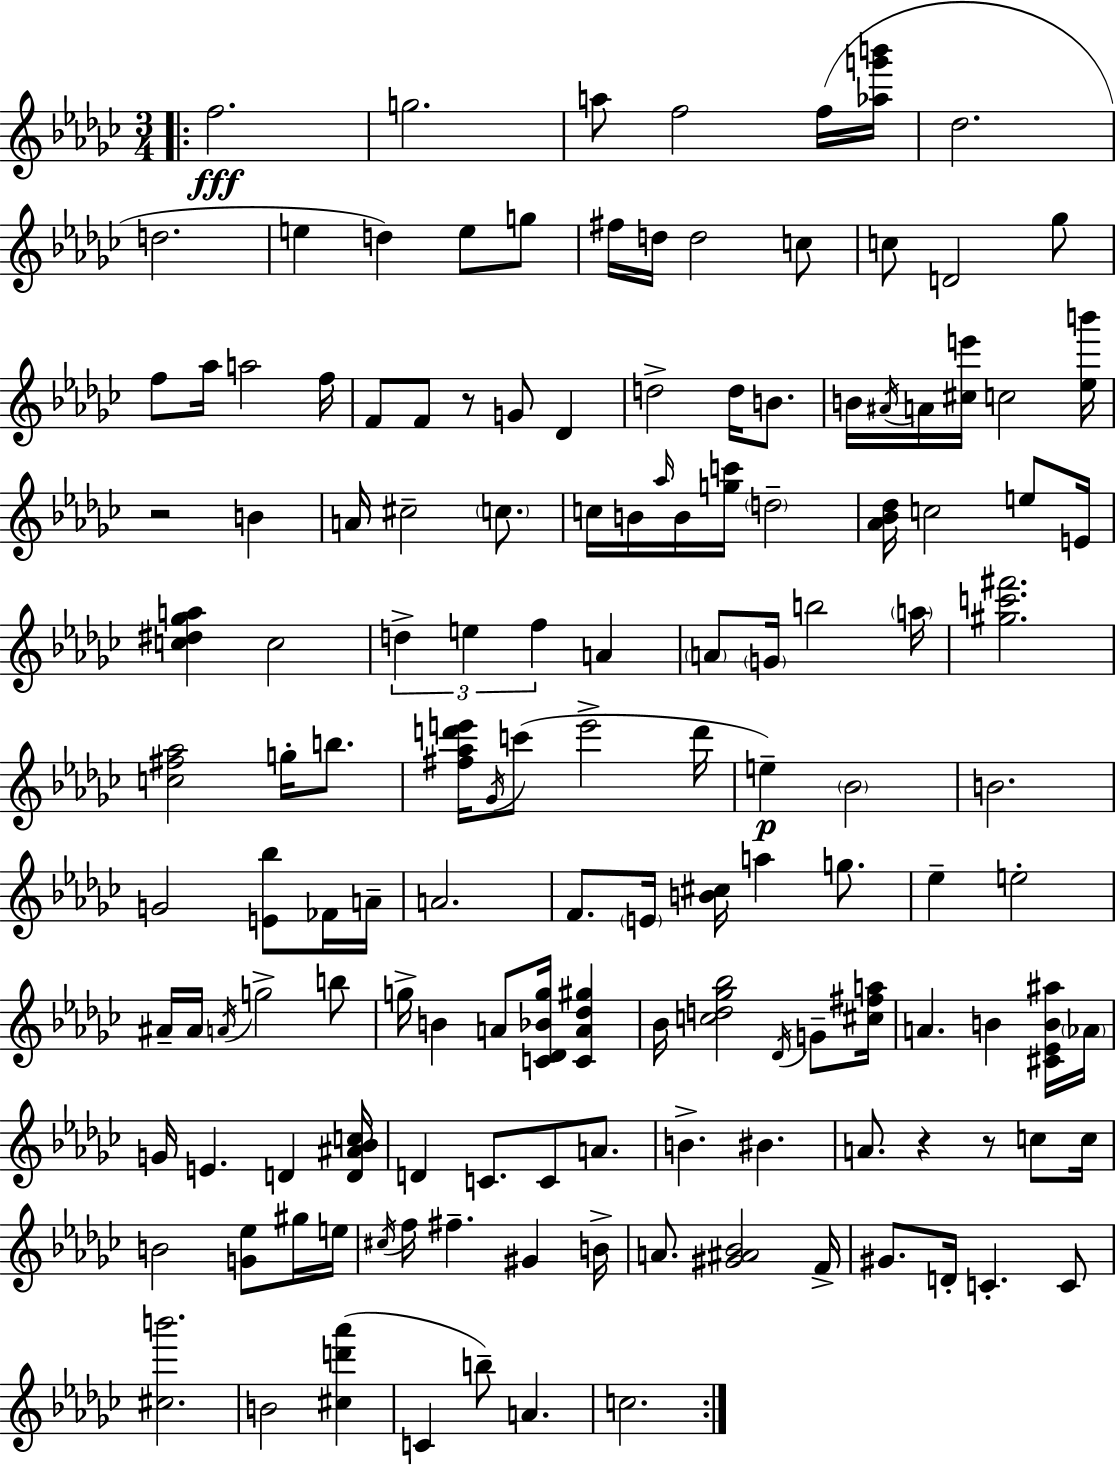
X:1
T:
M:3/4
L:1/8
K:Ebm
|: !fff!f6 | =g6 | =a f4 (f/2 [_a=g'=b']/2 | d6 |
=d6 | =e2 =d2) =e =g | ^f/2 =d/2 =d4 =c | =c =D4 g |
f a/2 =a4 f/2 | F F z =G D2 | !accent!=d4 =d/2 =B3/2 | =B/2 {/^A/2} =A/2 [^c=e']/2 =c4 [_e=b']/2 |
z4 =B2 | =A/2 !tenuto!^c4 =c3/2 | =c/2 =B/2 {a/2} =B/2 [=g=c']/2 !tenuto!=d4 | [ABd]/2 =c4 =e =E/2 |
[=c^dg=a]2 =c4 | (3!accent!=d2 =e2 f2 =A2 | =A =G/2 =b4 =a/2 | [^g=c'^f']6 |
[=c^fa]4 .=g/2 =b3/2 | [^fa=d'=e']/2 {/G/2} (=c' !accent!=e'4 =d'/2 | !p!!tenuto!=e2) B4 | =B6 |
=G4 [=Eb] _F/2 !tenuto!=A/2 | =A6 | F3/2 =E/2 [=B^c]/2 =a2 =g3/2 | !tenuto!e2 .=e4 |
!tenuto!^A/2 ^A/2 {/=A/2} !accent!=g4 =b | !accent!=g/2 =B2 =A [=CD_B=g]/2 [=C=Ad^g]2 | B/2 [=c=dgb]4 {/_D/2} !tenuto!=G [^c^f=a]/2 | =A3 =B2 [^CE=B^a]/2 _A/2 |
=G/2 =E3 =D2 [=D^AB=c]/2 | =D2 =C3/2 =C =A3/2 | !accent!=B3 ^B3 | =A3/2 z2 z =c =c/2 |
=B4 [=Ge] ^g/2 =e/2 | {/^c/2} f/2 !tenuto!^f3 ^G2 !accent!=B/2 | =A3/2 [^G^AB]4 !accent!F/2 | ^G3/2 .=D/2 .=C3 =C |
[^c=b']6 | =B4 ([^c=d'a']2 | =C2 !tenuto!=b) =A3 | =c6 :|